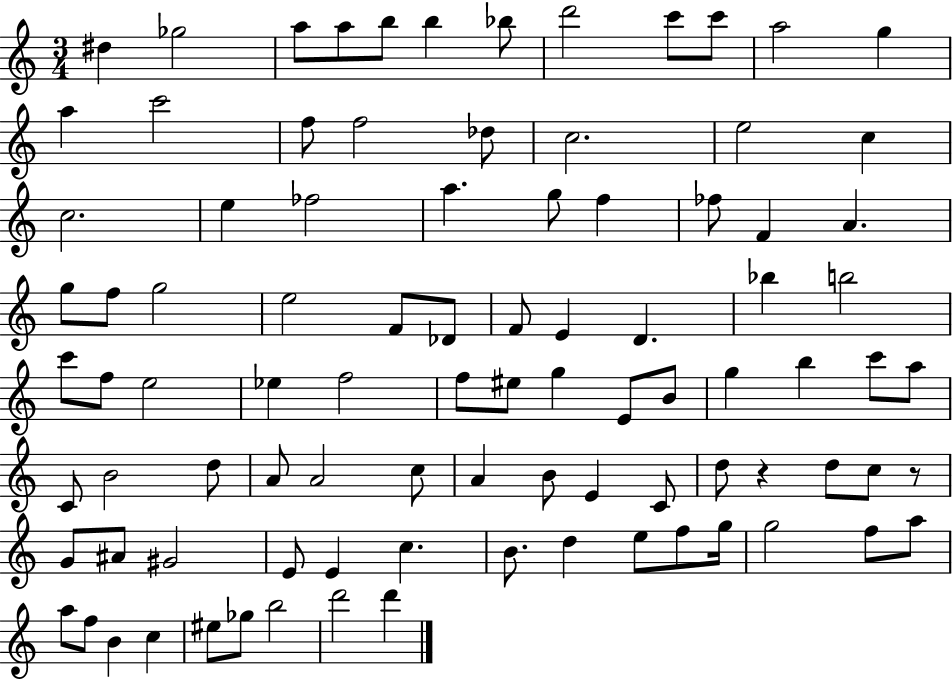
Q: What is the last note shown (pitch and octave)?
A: D6